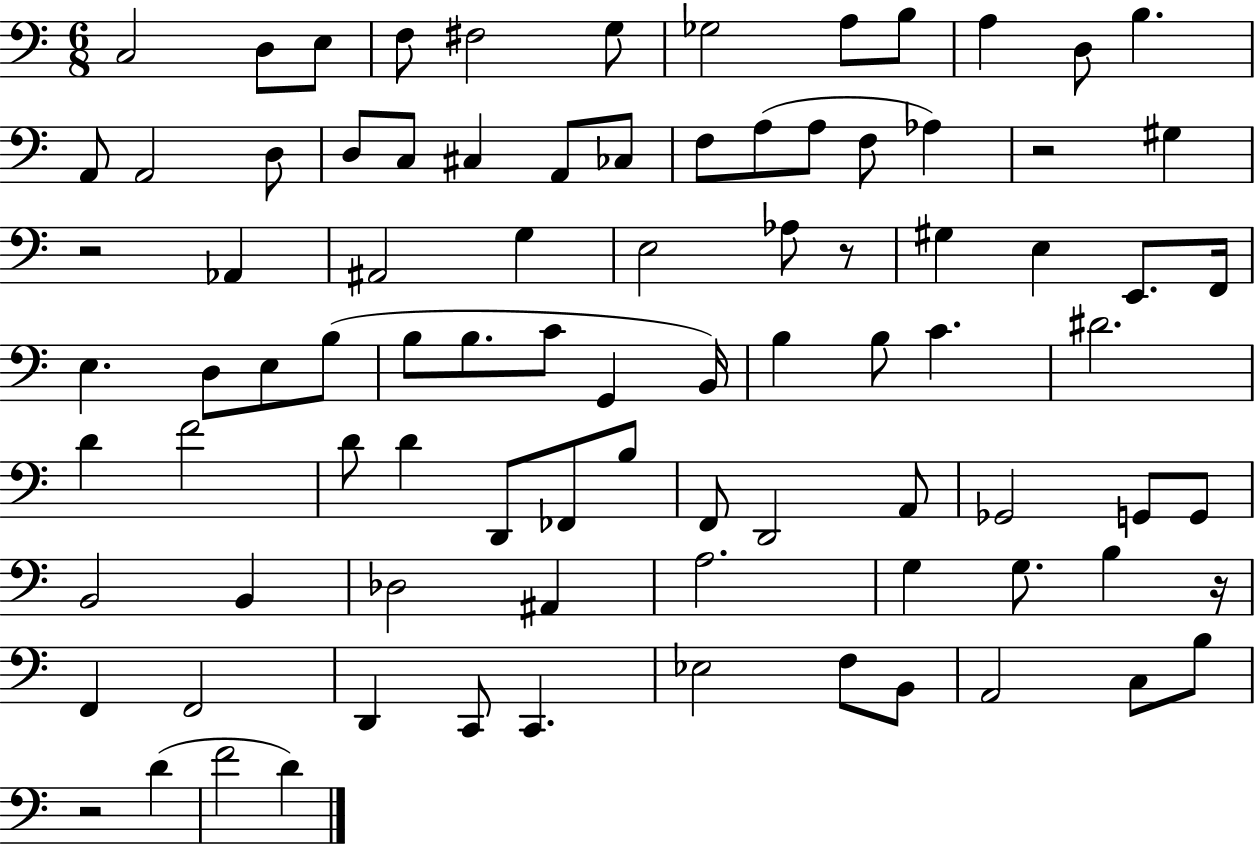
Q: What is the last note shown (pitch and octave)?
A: D4